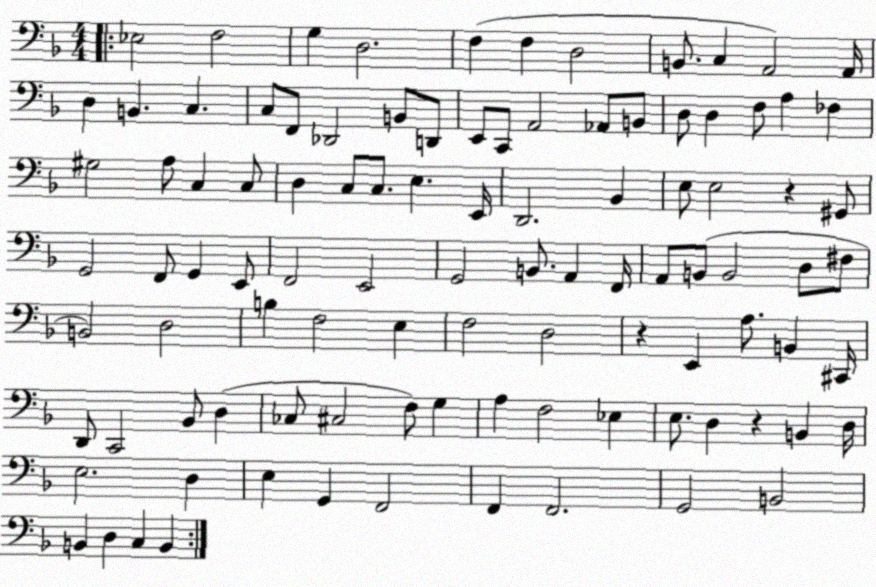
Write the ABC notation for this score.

X:1
T:
M:4/4
L:1/8
K:F clef=bass
|: _E,4 F,4 | G,2 D,6 | (F,2 F,2 D,4 | =B,,3/2 C,2 A,,4) A,,/2 |
D,2 =B,,3 C,3 | C, F,, _D,,4 =B,, =D,, | E,, C,, A,,4 _A,, =B,, | D, D,2 F, A,2 _F,2 |
^G,4 A, C,2 C, | D,2 C, C,3/2 E,3 E,,/2 | D,,6 B,,2 | E, E,4 z2 ^G,, |
G,,4 F,, G,,2 E,, | F,,4 E,,4 | G,,4 =B,,3/2 A,,2 F,,/2 | A,, (=B,, =B,,4 D, ^F, |
=B,,4) D,4 | =B,2 F,4 E,2 | F,4 D,4 | z2 E,,2 A,3/2 =B,,2 ^C,,/2 |
D,, C,,4 B,, (D,2 | _C, ^C,4 F,) G,2 | A,2 F,4 _E,2 | E,3/2 D,2 z2 =B,,2 D,/2 |
E,6 D,2 | E,2 G,,2 F,,4 | F,,2 F,,6 | G,,4 =B,,4 |
=B,,2 D,2 C,2 =B,,2 :|